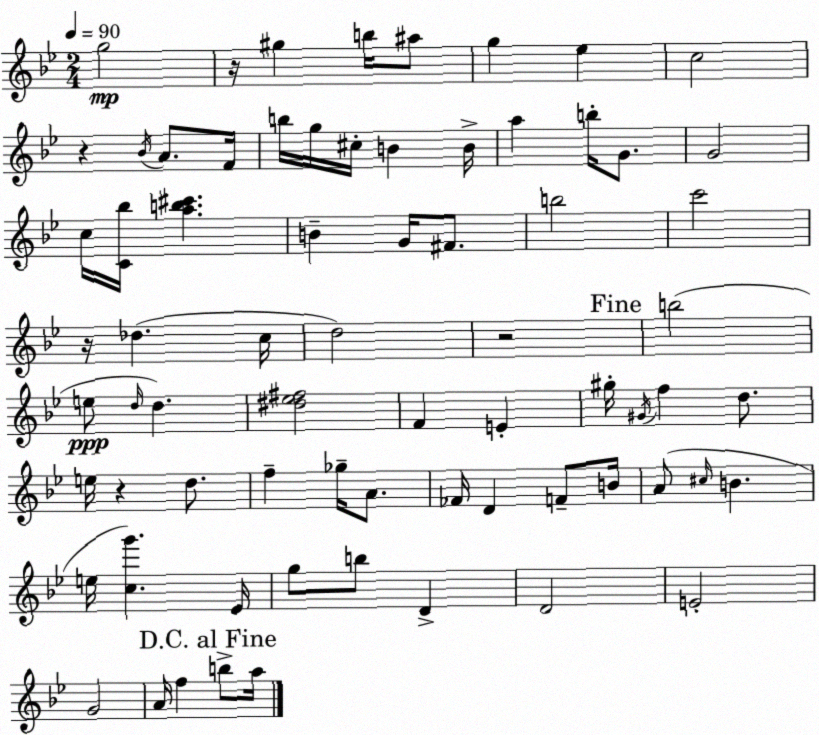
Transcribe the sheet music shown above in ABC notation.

X:1
T:
M:2/4
L:1/8
Q:1/4=90
K:Bb
!mp!g4 | z/2 ^g2 =b/2 ^a | g2 e2 | c4 |
z2 {/B/2} A3/2 F/2 | =b/2 g/2 .^c/2 =B2 !accent!=B/2 | a2 .=b/2 G3/2 | G4 |
c/2 [Cb]/2 [a=b^c']3 | !tenuto!=B2 G/2 ^F3/2 | =b4 | c'4 |
z/2 (_d3 c/2 | d4) | z4 "^Fine"| (=b4 |
!ppp!=e {d/2} d3) | [^de^f]4 | F2 .=E2 | .^g/2 {/^G/2} f2 d3/2 |
=e/2 z2 d3/2 | !tenuto!f2 !tenuto!_g/2 A3/2 | _F/2 D2 !tenuto!=F =B/2 | (A {^c/2} =B3 |
=e/2 [cg']3) _E/2 | g =b !accent!D2 | D4 | .=E4 |
G4 | A/2 f2 !accent!=b a/2 "^D.C. al Fine"|]